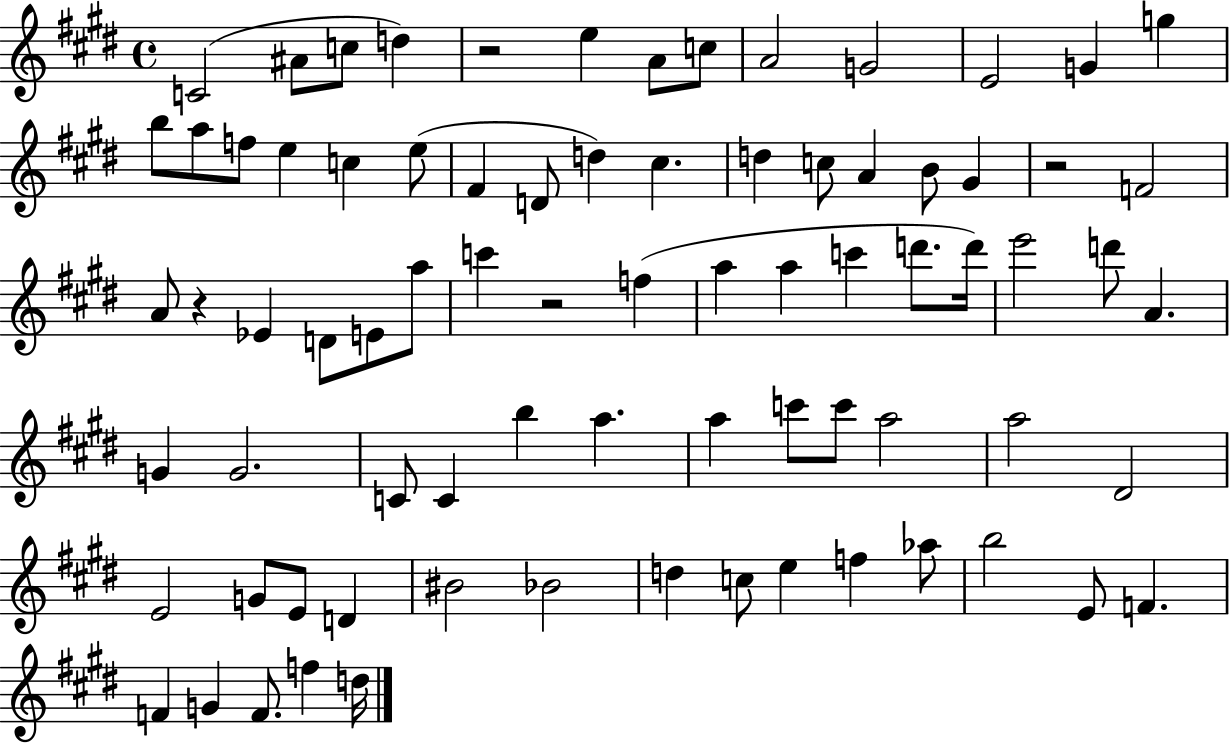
{
  \clef treble
  \time 4/4
  \defaultTimeSignature
  \key e \major
  c'2( ais'8 c''8 d''4) | r2 e''4 a'8 c''8 | a'2 g'2 | e'2 g'4 g''4 | \break b''8 a''8 f''8 e''4 c''4 e''8( | fis'4 d'8 d''4) cis''4. | d''4 c''8 a'4 b'8 gis'4 | r2 f'2 | \break a'8 r4 ees'4 d'8 e'8 a''8 | c'''4 r2 f''4( | a''4 a''4 c'''4 d'''8. d'''16) | e'''2 d'''8 a'4. | \break g'4 g'2. | c'8 c'4 b''4 a''4. | a''4 c'''8 c'''8 a''2 | a''2 dis'2 | \break e'2 g'8 e'8 d'4 | bis'2 bes'2 | d''4 c''8 e''4 f''4 aes''8 | b''2 e'8 f'4. | \break f'4 g'4 f'8. f''4 d''16 | \bar "|."
}